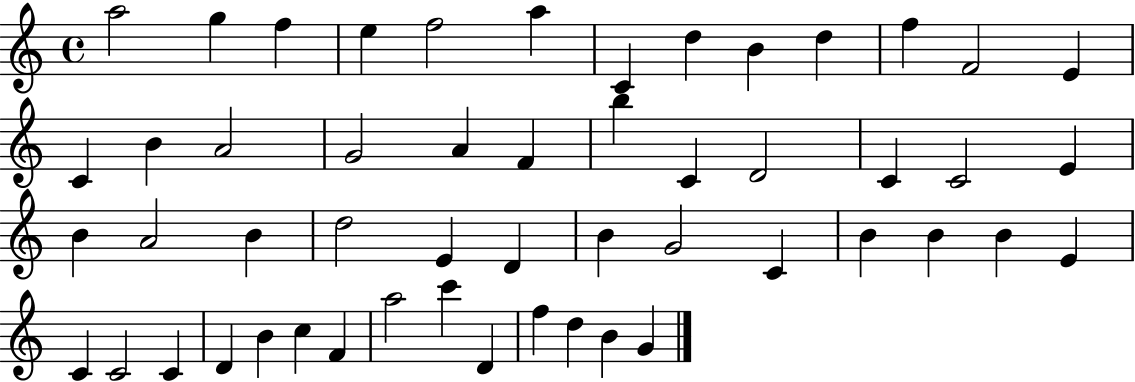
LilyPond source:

{
  \clef treble
  \time 4/4
  \defaultTimeSignature
  \key c \major
  a''2 g''4 f''4 | e''4 f''2 a''4 | c'4 d''4 b'4 d''4 | f''4 f'2 e'4 | \break c'4 b'4 a'2 | g'2 a'4 f'4 | b''4 c'4 d'2 | c'4 c'2 e'4 | \break b'4 a'2 b'4 | d''2 e'4 d'4 | b'4 g'2 c'4 | b'4 b'4 b'4 e'4 | \break c'4 c'2 c'4 | d'4 b'4 c''4 f'4 | a''2 c'''4 d'4 | f''4 d''4 b'4 g'4 | \break \bar "|."
}